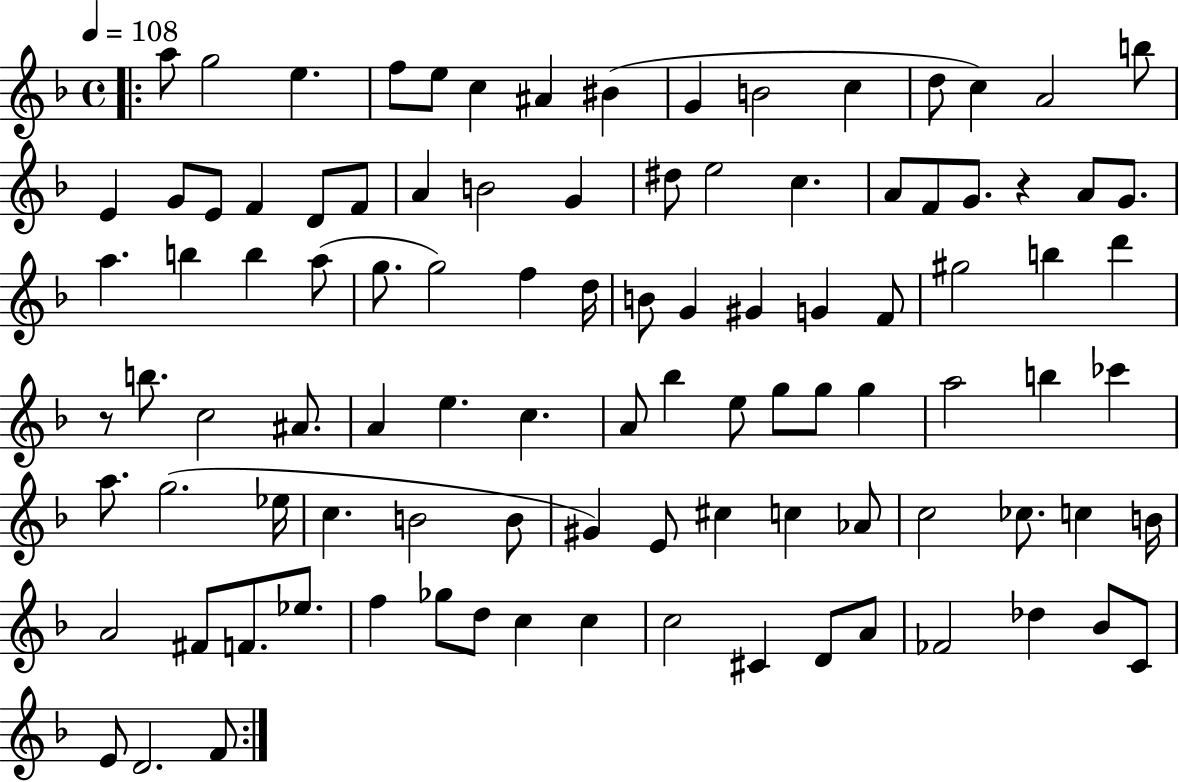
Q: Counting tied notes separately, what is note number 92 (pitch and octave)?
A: Fb4